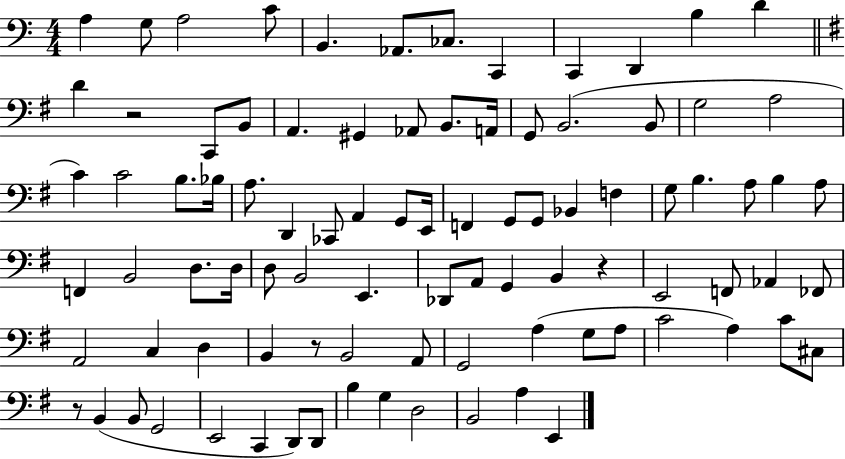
{
  \clef bass
  \numericTimeSignature
  \time 4/4
  \key c \major
  a4 g8 a2 c'8 | b,4. aes,8. ces8. c,4 | c,4 d,4 b4 d'4 | \bar "||" \break \key g \major d'4 r2 c,8 b,8 | a,4. gis,4 aes,8 b,8. a,16 | g,8 b,2.( b,8 | g2 a2 | \break c'4) c'2 b8. bes16 | a8. d,4 ces,8 a,4 g,8 e,16 | f,4 g,8 g,8 bes,4 f4 | g8 b4. a8 b4 a8 | \break f,4 b,2 d8. d16 | d8 b,2 e,4. | des,8 a,8 g,4 b,4 r4 | e,2 f,8 aes,4 fes,8 | \break a,2 c4 d4 | b,4 r8 b,2 a,8 | g,2 a4( g8 a8 | c'2 a4) c'8 cis8 | \break r8 b,4( b,8 g,2 | e,2 c,4 d,8) d,8 | b4 g4 d2 | b,2 a4 e,4 | \break \bar "|."
}